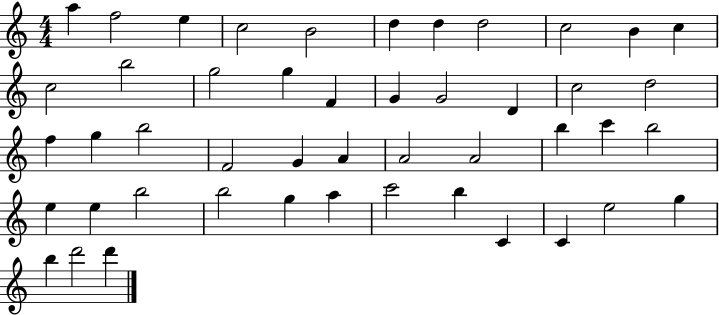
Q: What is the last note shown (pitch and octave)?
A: D6